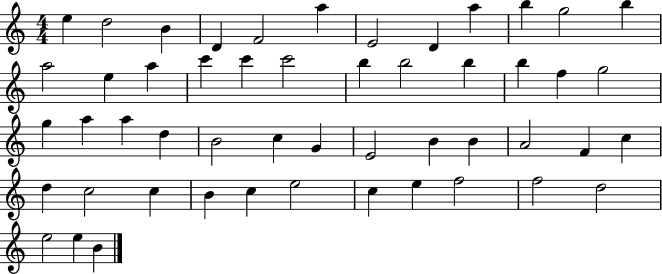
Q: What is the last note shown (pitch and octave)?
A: B4